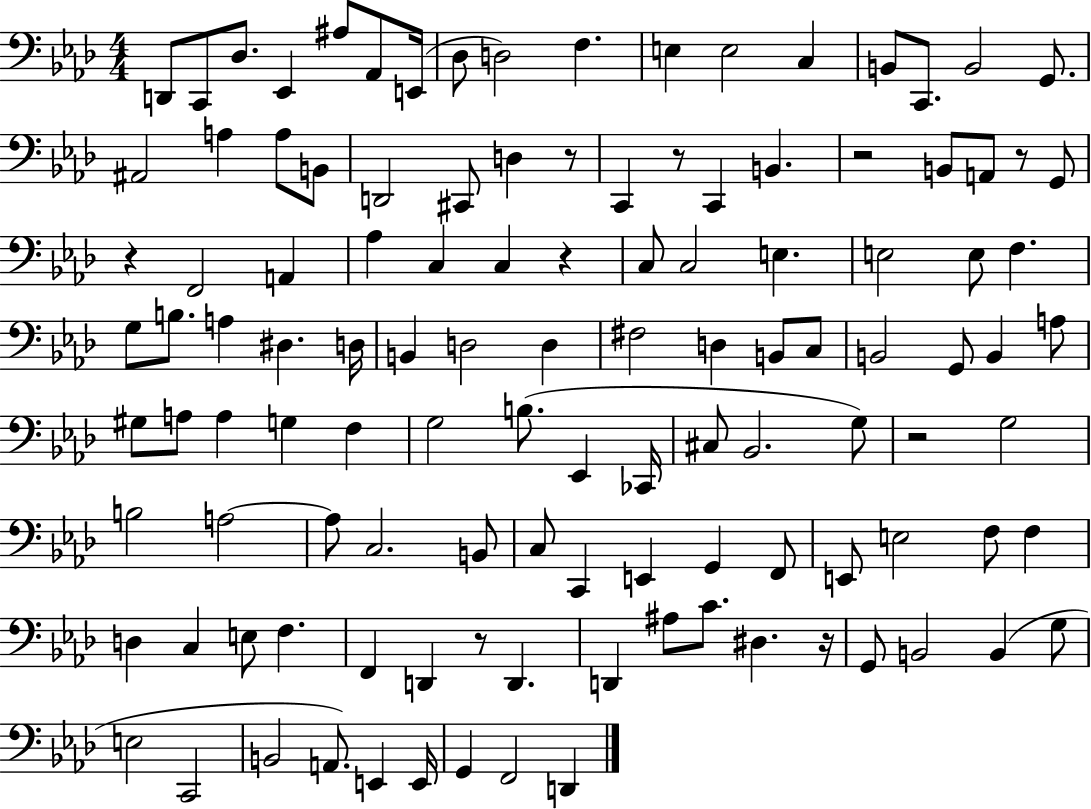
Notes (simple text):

D2/e C2/e Db3/e. Eb2/q A#3/e Ab2/e E2/s Db3/e D3/h F3/q. E3/q E3/h C3/q B2/e C2/e. B2/h G2/e. A#2/h A3/q A3/e B2/e D2/h C#2/e D3/q R/e C2/q R/e C2/q B2/q. R/h B2/e A2/e R/e G2/e R/q F2/h A2/q Ab3/q C3/q C3/q R/q C3/e C3/h E3/q. E3/h E3/e F3/q. G3/e B3/e. A3/q D#3/q. D3/s B2/q D3/h D3/q F#3/h D3/q B2/e C3/e B2/h G2/e B2/q A3/e G#3/e A3/e A3/q G3/q F3/q G3/h B3/e. Eb2/q Cb2/s C#3/e Bb2/h. G3/e R/h G3/h B3/h A3/h A3/e C3/h. B2/e C3/e C2/q E2/q G2/q F2/e E2/e E3/h F3/e F3/q D3/q C3/q E3/e F3/q. F2/q D2/q R/e D2/q. D2/q A#3/e C4/e. D#3/q. R/s G2/e B2/h B2/q G3/e E3/h C2/h B2/h A2/e. E2/q E2/s G2/q F2/h D2/q